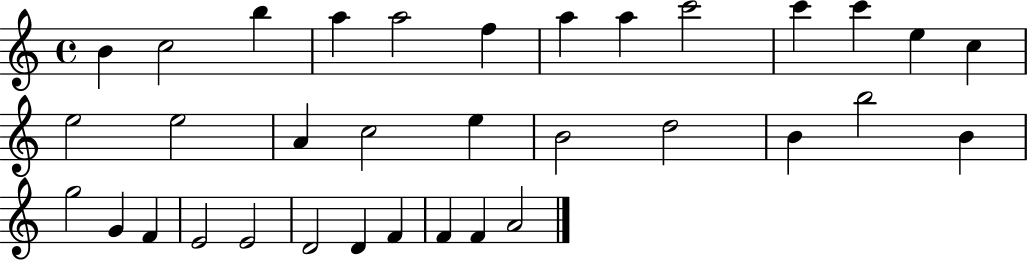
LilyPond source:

{
  \clef treble
  \time 4/4
  \defaultTimeSignature
  \key c \major
  b'4 c''2 b''4 | a''4 a''2 f''4 | a''4 a''4 c'''2 | c'''4 c'''4 e''4 c''4 | \break e''2 e''2 | a'4 c''2 e''4 | b'2 d''2 | b'4 b''2 b'4 | \break g''2 g'4 f'4 | e'2 e'2 | d'2 d'4 f'4 | f'4 f'4 a'2 | \break \bar "|."
}